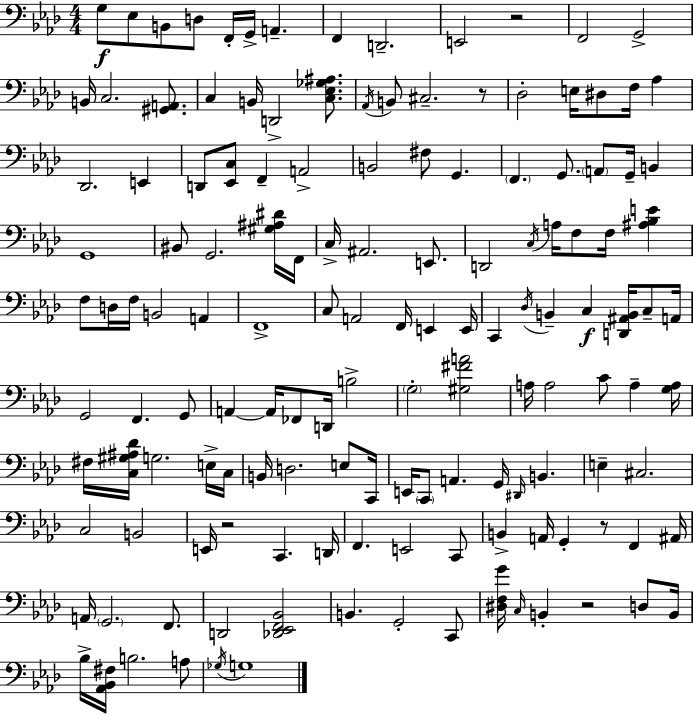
{
  \clef bass
  \numericTimeSignature
  \time 4/4
  \key aes \major
  g8\f ees8 b,8 d8 f,16-. g,16-> a,4.-- | f,4 d,2.-- | e,2 r2 | f,2 g,2-> | \break b,16 c2. <gis, a,>8. | c4 b,16 d,2-> <c ees ges ais>8. | \acciaccatura { aes,16 } b,8 cis2.-- r8 | des2-. e16 dis8 f16 aes4 | \break des,2. e,4 | d,8 <ees, c>8 f,4-- a,2-> | b,2 fis8 g,4. | \parenthesize f,4. g,8. \parenthesize a,8 g,16-- b,4 | \break g,1 | bis,8 g,2. <gis ais dis'>16 f,16 | c16-> ais,2. e,8. | d,2 \acciaccatura { c16 } a16 f8 f16 <ais bes e'>4 | \break f8 d16 f16 b,2 a,4 | f,1-> | c8 a,2 f,16 e,4 e,16 | c,4 \acciaccatura { des16 } b,4-- c4\f <d, ais, b,>16 c8-- a,16 | \break g,2 f,4. g,8 | a,4~ a,16 fes,8 d,16 b2-> | \parenthesize g2-. <gis fis' a'>2 | a16 a2 c'8 a4-- <g a>16 | \break fis16 <c gis ais des'>16 g2. e16-> c16 | b,16 d2. e8 c,16 | e,16 \parenthesize c,8 a,4. g,16 \grace { dis,16 } b,4. | e4-- cis2. | \break c2 b,2 | e,16 r2 c,4. d,16 | f,4. e,2 c,8 | b,4-> a,16 g,4-. r8 f,4 ais,16 | \break a,16 \parenthesize g,2. f,8. | d,2 <des, ees, f, bes,>2 | b,4. g,2-. c,8 | <dis f g'>16 \grace { c16 } b,4-. r2 d8 b,16 | \break bes16-> <aes, bes, fis>16 b2. a8 | \acciaccatura { ges16 } g1 | \bar "|."
}